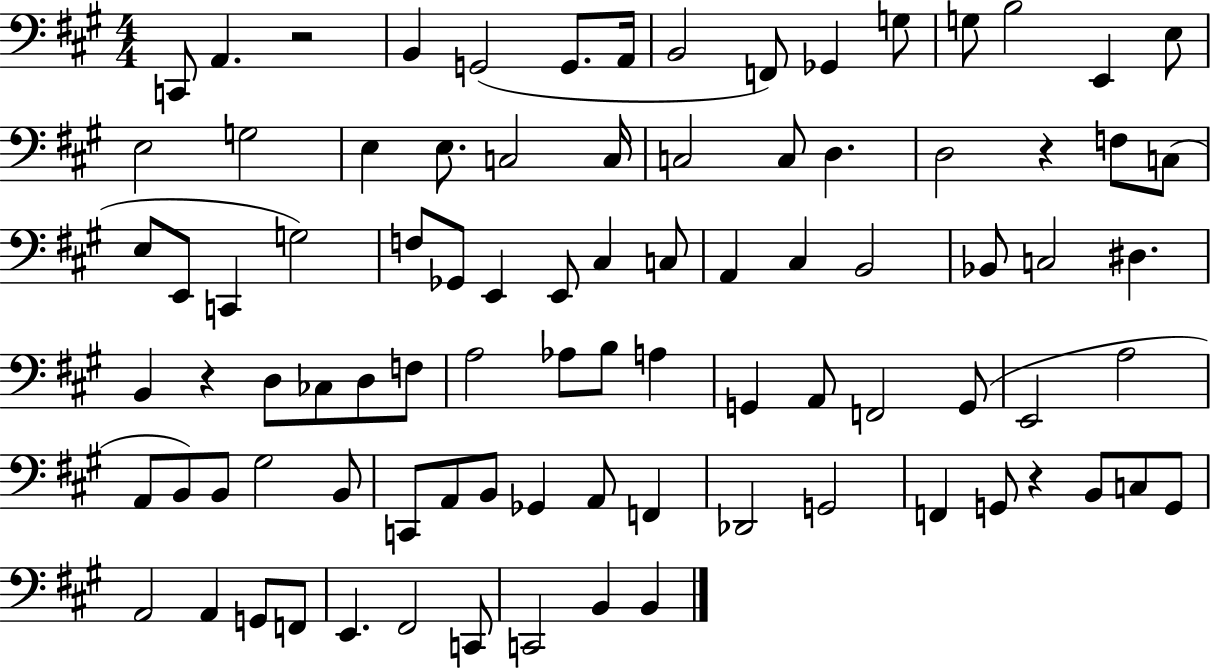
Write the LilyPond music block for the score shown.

{
  \clef bass
  \numericTimeSignature
  \time 4/4
  \key a \major
  c,8 a,4. r2 | b,4 g,2( g,8. a,16 | b,2 f,8) ges,4 g8 | g8 b2 e,4 e8 | \break e2 g2 | e4 e8. c2 c16 | c2 c8 d4. | d2 r4 f8 c8( | \break e8 e,8 c,4 g2) | f8 ges,8 e,4 e,8 cis4 c8 | a,4 cis4 b,2 | bes,8 c2 dis4. | \break b,4 r4 d8 ces8 d8 f8 | a2 aes8 b8 a4 | g,4 a,8 f,2 g,8( | e,2 a2 | \break a,8 b,8) b,8 gis2 b,8 | c,8 a,8 b,8 ges,4 a,8 f,4 | des,2 g,2 | f,4 g,8 r4 b,8 c8 g,8 | \break a,2 a,4 g,8 f,8 | e,4. fis,2 c,8 | c,2 b,4 b,4 | \bar "|."
}